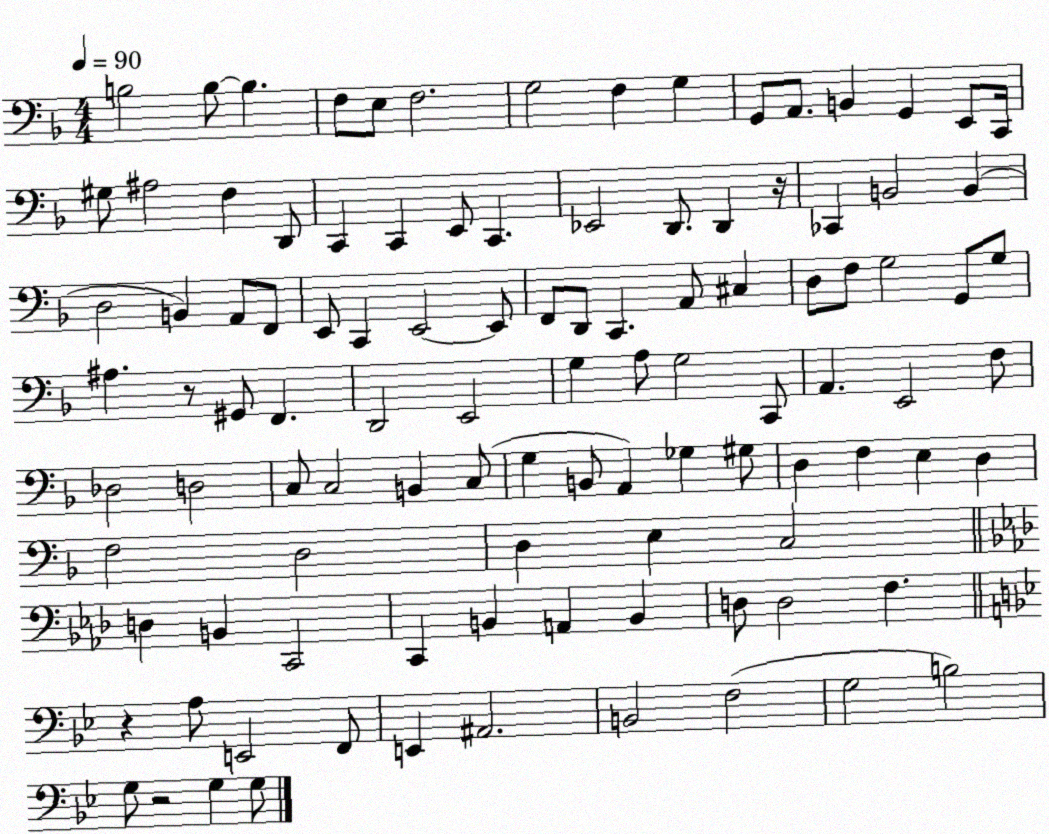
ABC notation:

X:1
T:
M:4/4
L:1/8
Q:1/4=90
K:F clef=bass
=B,4 =B,- =B,3 | F, E, F,6 | G,4 F,2 G,2 | G,, A,,3/2 =B,,2 G,,2 E,, C,,/2 |
^G, ^A,4 F,2 D,, | C,,2 C,,2 E,, C,,3 | _E,,4 D,,3/2 D,,2 z/2 | _C,,2 =B,,4 (=B,,2 |
D,4 =B,,2) A,, F,, | E,, C,,2 E,,4- E,, | F,, D,, C,,3 A,, ^C,2 | D, F, G,4 G,, G, |
^A,3 z ^G,, F,,3 | D,,4 E,,4 | G,2 A, G,4 C,, | A,,3 E,,4 F, |
_D,4 =D,4 | C, C,4 =B,,2 (C, | G,2 =B,, A,,2) _G,2 ^G, | D,2 F,2 E,2 D,2 |
F,4 D,4 | D,2 E,2 C,4 ||
K:Fm clef=bass
=D,2 =B,,2 C,,4 | C,,2 =B,,2 =A,,2 =B,,2 | =D, =D,4 F,3 ||
K:Gm clef=bass
z2 A, =E,,4 F,, | =E,,2 ^A,,6 | =B,,4 (F,4 | G,4 =B,4) |
G, z4 G,2 G, |]